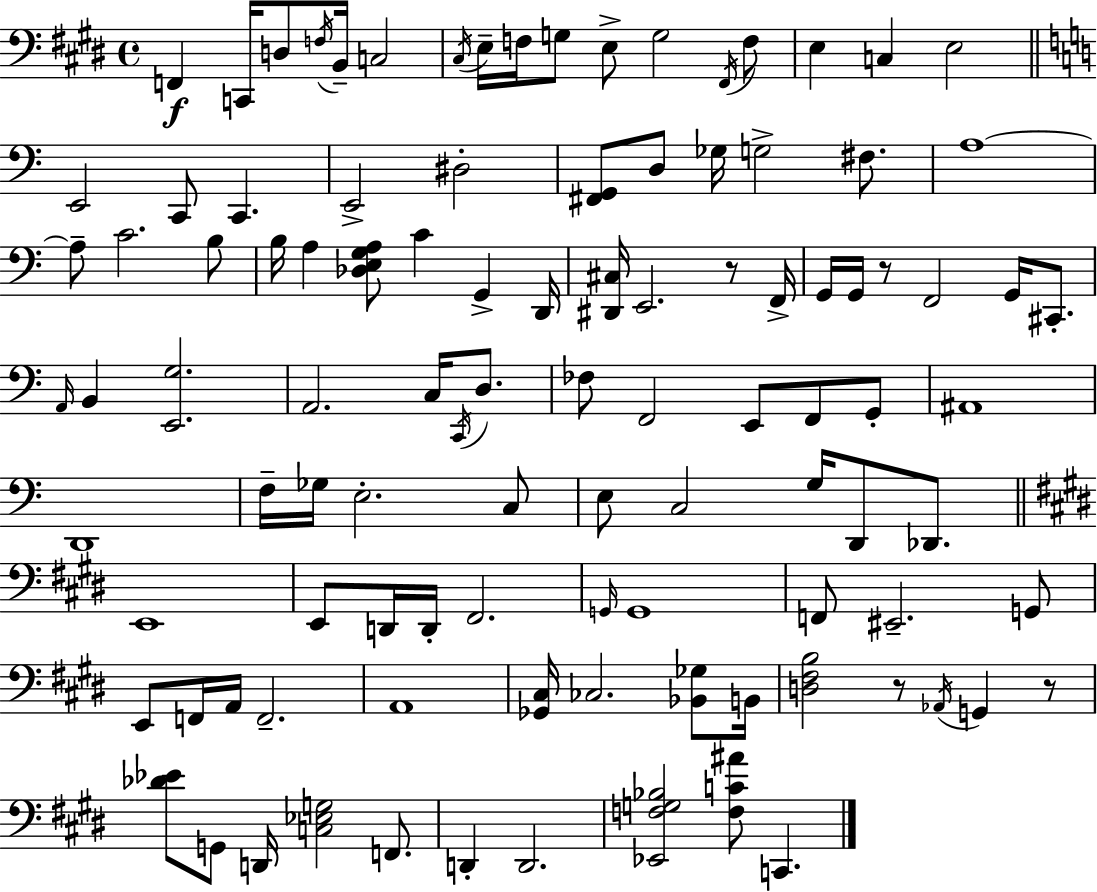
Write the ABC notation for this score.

X:1
T:
M:C
L:1/8
K:E clef=bass
!f!=F,,2 =C,,/2 =D, {/=F,/2} !tenuto!B,,/2 =C,4 | {/C,/2} !tenuto!E,/2 =F,/2 =G, !accent!E, =G,4 {/^F,,/2} =F, | E,2 =C,2 E,4 ||
K:Am clef=bass
E,,4 C,, C,,3 | !accent!E,,4 .^D,4 | [^F,,G,,] D, _G,/2 !accent!=G,4 ^F,3/2 | A,8- |
!tenuto!A, C6 B, | B,/2 A,2 [_D,E,G,A,] C2 !accent!G,,2 =D,,/2 | [^D,,^C,]/2 E,,6 z !accent!F,,/2 | G,,/2 G,,/2 z F,,4 G,,/2 .^C,,3/2 |
{A,,/2} B,,2 [E,,G,]6 | A,,6 C,/2 {/C,,/2} D,3/2 | _F, =F,,4 E,, =F,, .G,, | ^A,,8 |
D,,8 | !tenuto!F,/2 _G,/2 .E,6 C, | E, C,4 G,/2 D,, _D,,3/2 ||
K:E clef=bass
E,,8 | E,, =D,,/2 .=D,,/2 F,,6 | {=G,,/2} =G,,8 | =F,, !tenuto!^E,,6 =G,, |
E,, =F,,/2 A,,/2 !tenuto!=F,,6 | A,,8 | [_G,,C,]/2 _C,6 [_B,,_G,] =B,,/2 | [=D,F,B,]4 z {/_A,,/2} =G,,2 z |
[_D_E] =G,, =D,,/2 [=C,_E,=G,]4 =F,,3/2 | .=D,,2 =D,,6 | [_E,,=F,=G,_B,]4 [=F,=C^A] =C,,3 |]